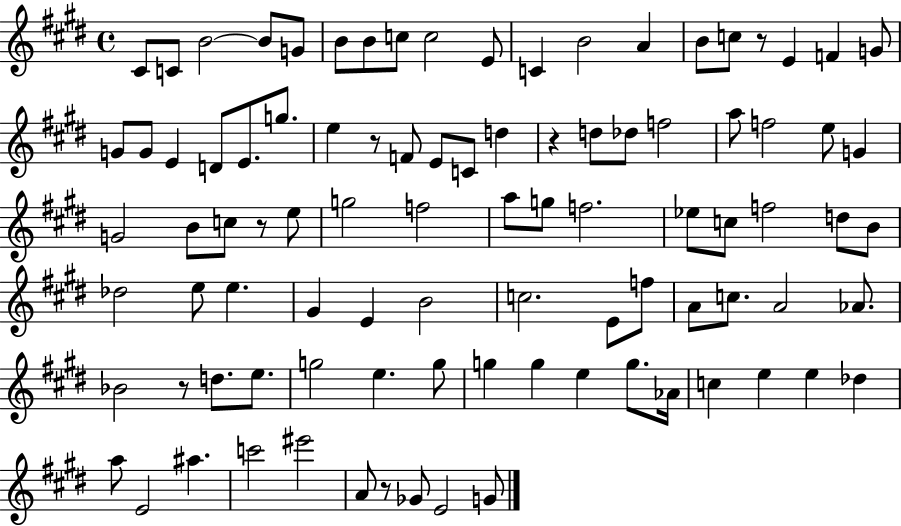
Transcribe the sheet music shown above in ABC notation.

X:1
T:
M:C
L:1/8
K:E
C =C B4- B =G | B B =c =c4 E | =C2 B4 A2 | B =c z E2 =F2 =G |
=G =G E2 =D E3/2 =g3/2 | e2 z =F E =C =d2 | z2 =d _d =f4 | a =f4 e =G2 |
=G4 B =c z e | =g4 =f4 | a =g =f6 | _e =c =f4 =d B |
_d4 e e3 | G2 E2 B4 | =c6 E =f | A =c3/2 A4 _A3/2 |
_B4 z =d3/2 e3/2 | =g4 e3 =g | =g2 =g2 e2 =g3/2 _A/2 | =c2 e2 e2 _d2 |
a E4 ^a3 | =c'4 ^e'4 | A z _G E4 =G |]